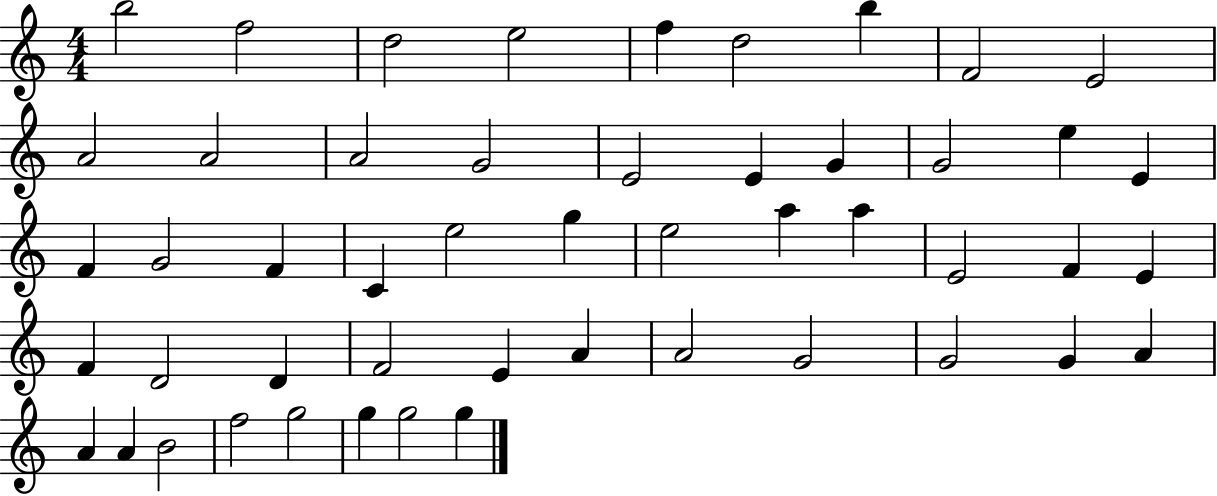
{
  \clef treble
  \numericTimeSignature
  \time 4/4
  \key c \major
  b''2 f''2 | d''2 e''2 | f''4 d''2 b''4 | f'2 e'2 | \break a'2 a'2 | a'2 g'2 | e'2 e'4 g'4 | g'2 e''4 e'4 | \break f'4 g'2 f'4 | c'4 e''2 g''4 | e''2 a''4 a''4 | e'2 f'4 e'4 | \break f'4 d'2 d'4 | f'2 e'4 a'4 | a'2 g'2 | g'2 g'4 a'4 | \break a'4 a'4 b'2 | f''2 g''2 | g''4 g''2 g''4 | \bar "|."
}